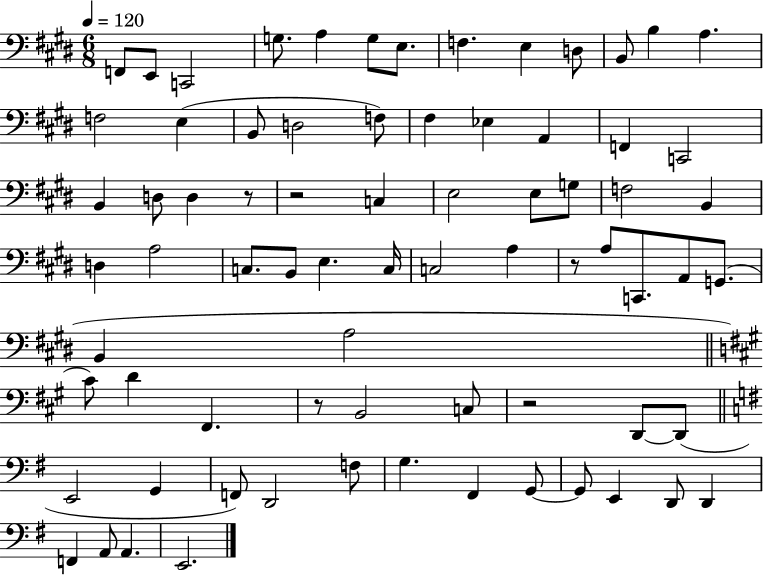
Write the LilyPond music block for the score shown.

{
  \clef bass
  \numericTimeSignature
  \time 6/8
  \key e \major
  \tempo 4 = 120
  f,8 e,8 c,2 | g8. a4 g8 e8. | f4. e4 d8 | b,8 b4 a4. | \break f2 e4( | b,8 d2 f8) | fis4 ees4 a,4 | f,4 c,2 | \break b,4 d8 d4 r8 | r2 c4 | e2 e8 g8 | f2 b,4 | \break d4 a2 | c8. b,8 e4. c16 | c2 a4 | r8 a8 c,8. a,8 g,8.( | \break b,4 a2 | \bar "||" \break \key a \major cis'8) d'4 fis,4. | r8 b,2 c8 | r2 d,8~ d,8( | \bar "||" \break \key g \major e,2 g,4 | f,8) d,2 f8 | g4. fis,4 g,8~ | g,8 e,4 d,8 d,4 | \break f,4 a,8 a,4. | e,2. | \bar "|."
}